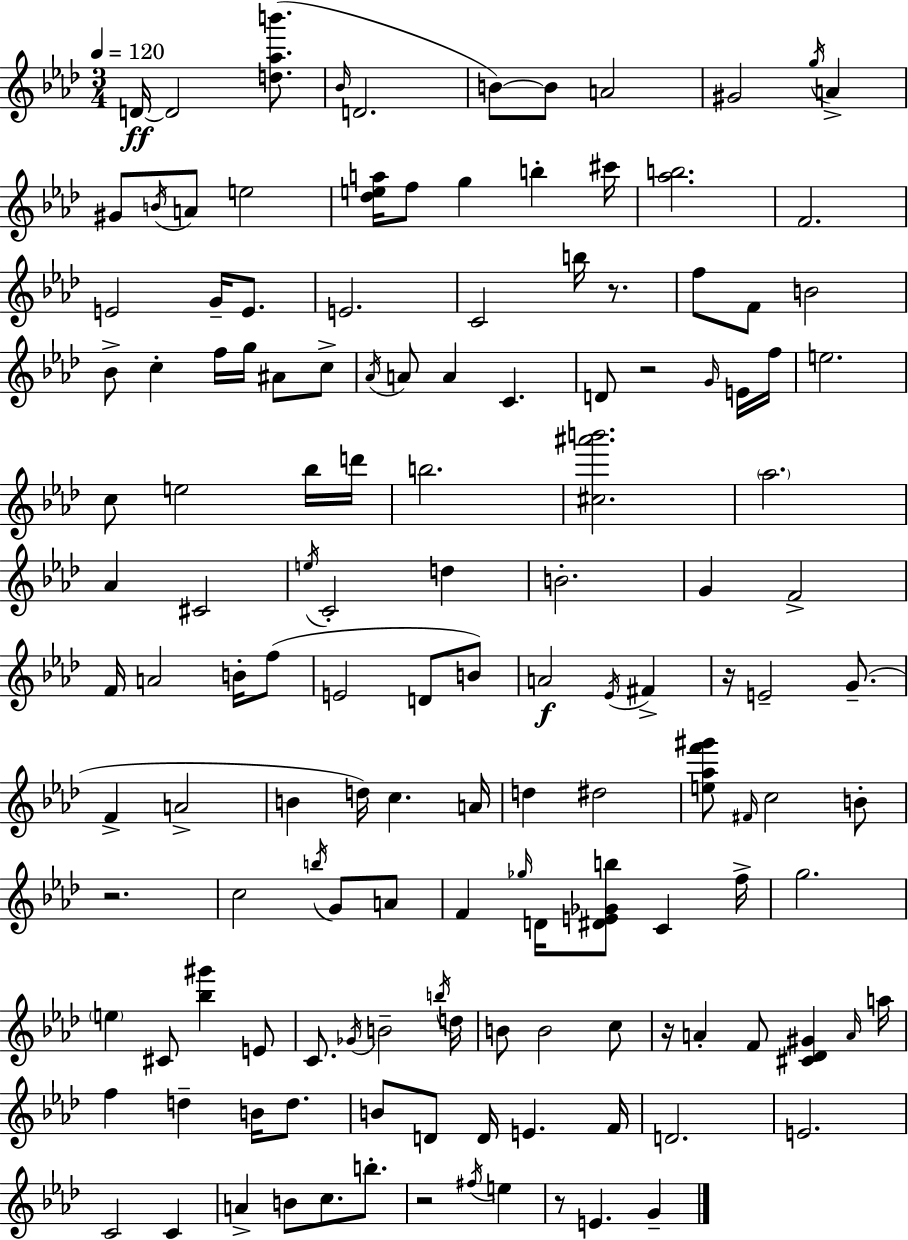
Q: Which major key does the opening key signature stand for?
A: Ab major